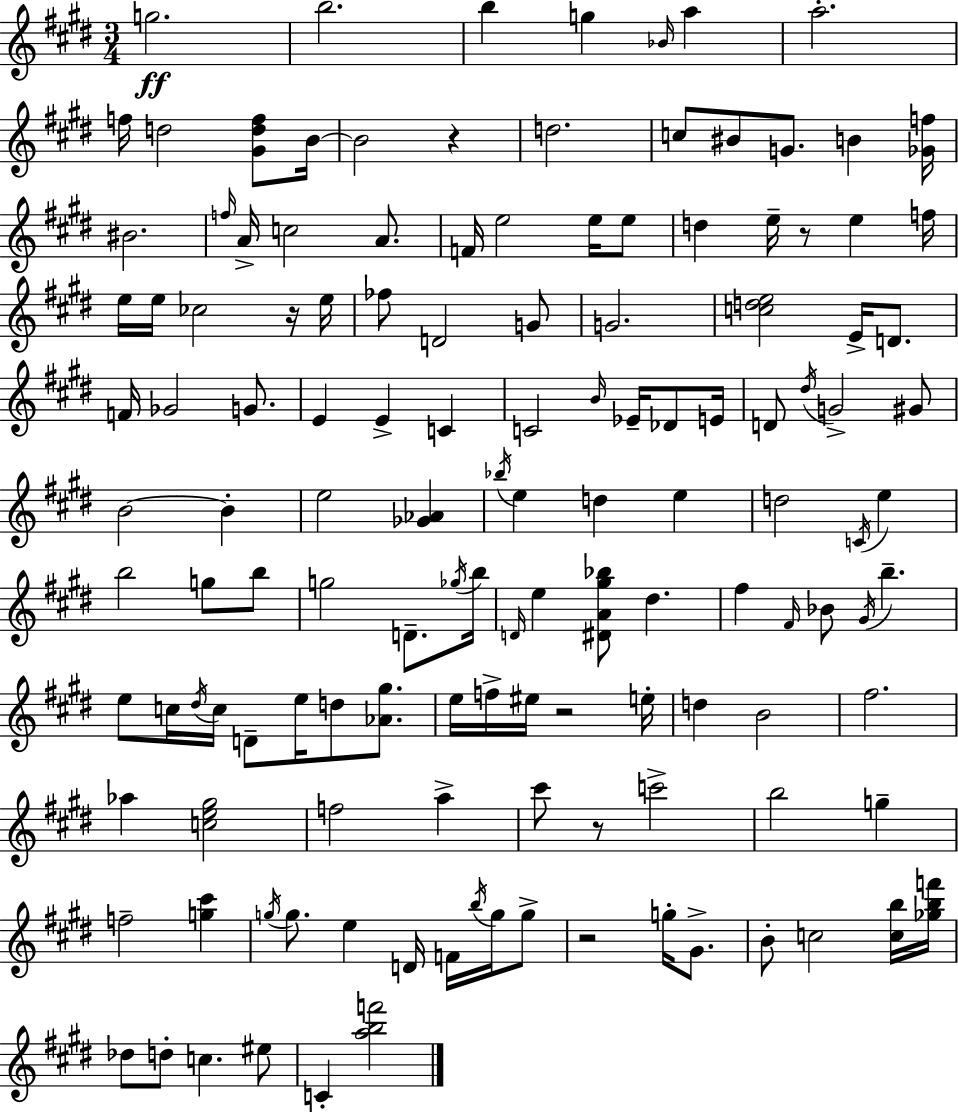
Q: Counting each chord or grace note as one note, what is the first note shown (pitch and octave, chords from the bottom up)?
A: G5